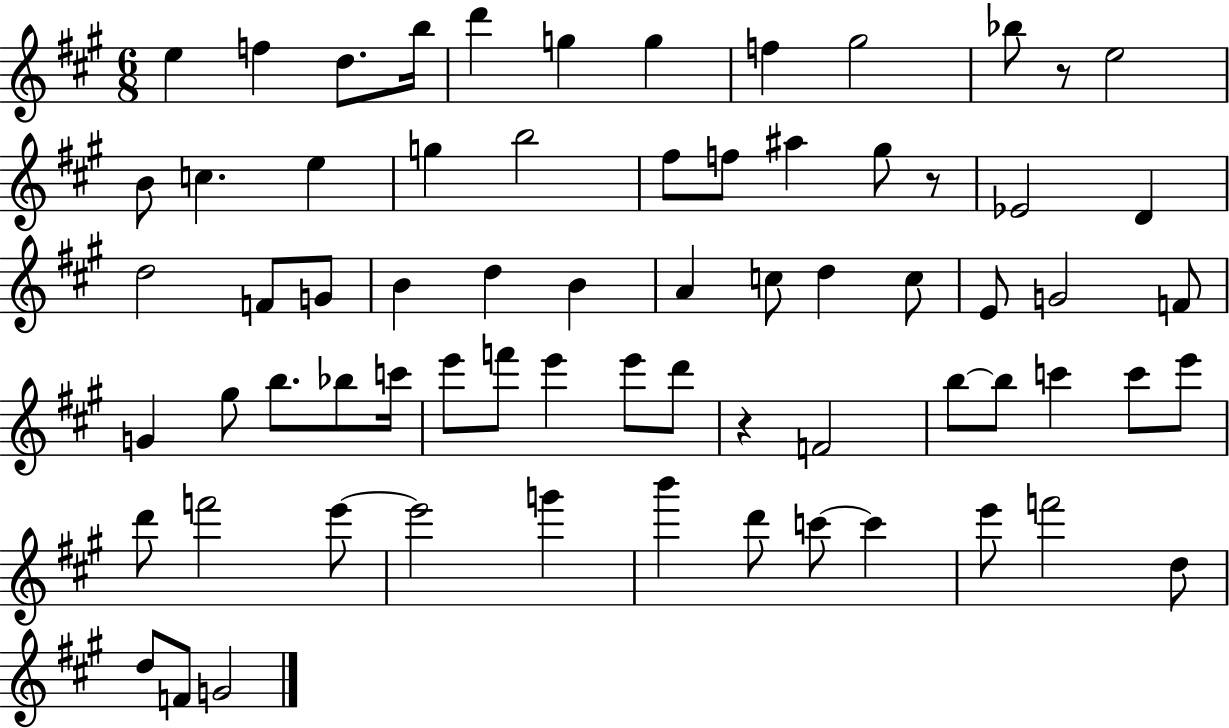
E5/q F5/q D5/e. B5/s D6/q G5/q G5/q F5/q G#5/h Bb5/e R/e E5/h B4/e C5/q. E5/q G5/q B5/h F#5/e F5/e A#5/q G#5/e R/e Eb4/h D4/q D5/h F4/e G4/e B4/q D5/q B4/q A4/q C5/e D5/q C5/e E4/e G4/h F4/e G4/q G#5/e B5/e. Bb5/e C6/s E6/e F6/e E6/q E6/e D6/e R/q F4/h B5/e B5/e C6/q C6/e E6/e D6/e F6/h E6/e E6/h G6/q B6/q D6/e C6/e C6/q E6/e F6/h D5/e D5/e F4/e G4/h